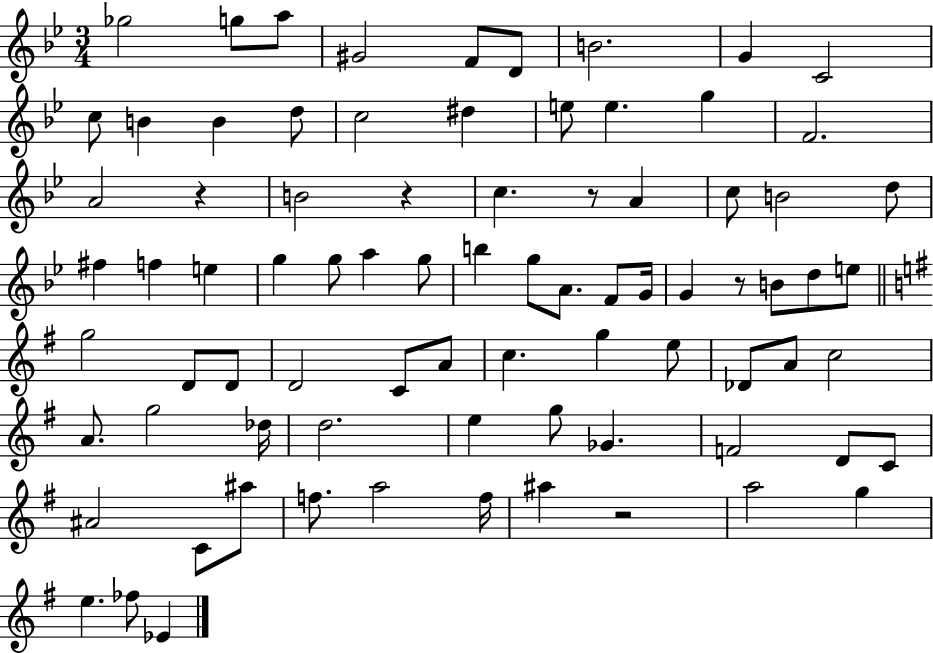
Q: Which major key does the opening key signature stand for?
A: Bb major